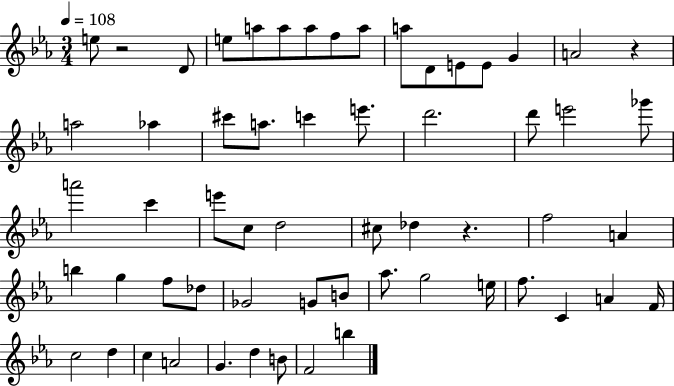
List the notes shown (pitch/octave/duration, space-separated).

E5/e R/h D4/e E5/e A5/e A5/e A5/e F5/e A5/e A5/e D4/e E4/e E4/e G4/q A4/h R/q A5/h Ab5/q C#6/e A5/e. C6/q E6/e. D6/h. D6/e E6/h Gb6/e A6/h C6/q E6/e C5/e D5/h C#5/e Db5/q R/q. F5/h A4/q B5/q G5/q F5/e Db5/e Gb4/h G4/e B4/e Ab5/e. G5/h E5/s F5/e. C4/q A4/q F4/s C5/h D5/q C5/q A4/h G4/q. D5/q B4/e F4/h B5/q